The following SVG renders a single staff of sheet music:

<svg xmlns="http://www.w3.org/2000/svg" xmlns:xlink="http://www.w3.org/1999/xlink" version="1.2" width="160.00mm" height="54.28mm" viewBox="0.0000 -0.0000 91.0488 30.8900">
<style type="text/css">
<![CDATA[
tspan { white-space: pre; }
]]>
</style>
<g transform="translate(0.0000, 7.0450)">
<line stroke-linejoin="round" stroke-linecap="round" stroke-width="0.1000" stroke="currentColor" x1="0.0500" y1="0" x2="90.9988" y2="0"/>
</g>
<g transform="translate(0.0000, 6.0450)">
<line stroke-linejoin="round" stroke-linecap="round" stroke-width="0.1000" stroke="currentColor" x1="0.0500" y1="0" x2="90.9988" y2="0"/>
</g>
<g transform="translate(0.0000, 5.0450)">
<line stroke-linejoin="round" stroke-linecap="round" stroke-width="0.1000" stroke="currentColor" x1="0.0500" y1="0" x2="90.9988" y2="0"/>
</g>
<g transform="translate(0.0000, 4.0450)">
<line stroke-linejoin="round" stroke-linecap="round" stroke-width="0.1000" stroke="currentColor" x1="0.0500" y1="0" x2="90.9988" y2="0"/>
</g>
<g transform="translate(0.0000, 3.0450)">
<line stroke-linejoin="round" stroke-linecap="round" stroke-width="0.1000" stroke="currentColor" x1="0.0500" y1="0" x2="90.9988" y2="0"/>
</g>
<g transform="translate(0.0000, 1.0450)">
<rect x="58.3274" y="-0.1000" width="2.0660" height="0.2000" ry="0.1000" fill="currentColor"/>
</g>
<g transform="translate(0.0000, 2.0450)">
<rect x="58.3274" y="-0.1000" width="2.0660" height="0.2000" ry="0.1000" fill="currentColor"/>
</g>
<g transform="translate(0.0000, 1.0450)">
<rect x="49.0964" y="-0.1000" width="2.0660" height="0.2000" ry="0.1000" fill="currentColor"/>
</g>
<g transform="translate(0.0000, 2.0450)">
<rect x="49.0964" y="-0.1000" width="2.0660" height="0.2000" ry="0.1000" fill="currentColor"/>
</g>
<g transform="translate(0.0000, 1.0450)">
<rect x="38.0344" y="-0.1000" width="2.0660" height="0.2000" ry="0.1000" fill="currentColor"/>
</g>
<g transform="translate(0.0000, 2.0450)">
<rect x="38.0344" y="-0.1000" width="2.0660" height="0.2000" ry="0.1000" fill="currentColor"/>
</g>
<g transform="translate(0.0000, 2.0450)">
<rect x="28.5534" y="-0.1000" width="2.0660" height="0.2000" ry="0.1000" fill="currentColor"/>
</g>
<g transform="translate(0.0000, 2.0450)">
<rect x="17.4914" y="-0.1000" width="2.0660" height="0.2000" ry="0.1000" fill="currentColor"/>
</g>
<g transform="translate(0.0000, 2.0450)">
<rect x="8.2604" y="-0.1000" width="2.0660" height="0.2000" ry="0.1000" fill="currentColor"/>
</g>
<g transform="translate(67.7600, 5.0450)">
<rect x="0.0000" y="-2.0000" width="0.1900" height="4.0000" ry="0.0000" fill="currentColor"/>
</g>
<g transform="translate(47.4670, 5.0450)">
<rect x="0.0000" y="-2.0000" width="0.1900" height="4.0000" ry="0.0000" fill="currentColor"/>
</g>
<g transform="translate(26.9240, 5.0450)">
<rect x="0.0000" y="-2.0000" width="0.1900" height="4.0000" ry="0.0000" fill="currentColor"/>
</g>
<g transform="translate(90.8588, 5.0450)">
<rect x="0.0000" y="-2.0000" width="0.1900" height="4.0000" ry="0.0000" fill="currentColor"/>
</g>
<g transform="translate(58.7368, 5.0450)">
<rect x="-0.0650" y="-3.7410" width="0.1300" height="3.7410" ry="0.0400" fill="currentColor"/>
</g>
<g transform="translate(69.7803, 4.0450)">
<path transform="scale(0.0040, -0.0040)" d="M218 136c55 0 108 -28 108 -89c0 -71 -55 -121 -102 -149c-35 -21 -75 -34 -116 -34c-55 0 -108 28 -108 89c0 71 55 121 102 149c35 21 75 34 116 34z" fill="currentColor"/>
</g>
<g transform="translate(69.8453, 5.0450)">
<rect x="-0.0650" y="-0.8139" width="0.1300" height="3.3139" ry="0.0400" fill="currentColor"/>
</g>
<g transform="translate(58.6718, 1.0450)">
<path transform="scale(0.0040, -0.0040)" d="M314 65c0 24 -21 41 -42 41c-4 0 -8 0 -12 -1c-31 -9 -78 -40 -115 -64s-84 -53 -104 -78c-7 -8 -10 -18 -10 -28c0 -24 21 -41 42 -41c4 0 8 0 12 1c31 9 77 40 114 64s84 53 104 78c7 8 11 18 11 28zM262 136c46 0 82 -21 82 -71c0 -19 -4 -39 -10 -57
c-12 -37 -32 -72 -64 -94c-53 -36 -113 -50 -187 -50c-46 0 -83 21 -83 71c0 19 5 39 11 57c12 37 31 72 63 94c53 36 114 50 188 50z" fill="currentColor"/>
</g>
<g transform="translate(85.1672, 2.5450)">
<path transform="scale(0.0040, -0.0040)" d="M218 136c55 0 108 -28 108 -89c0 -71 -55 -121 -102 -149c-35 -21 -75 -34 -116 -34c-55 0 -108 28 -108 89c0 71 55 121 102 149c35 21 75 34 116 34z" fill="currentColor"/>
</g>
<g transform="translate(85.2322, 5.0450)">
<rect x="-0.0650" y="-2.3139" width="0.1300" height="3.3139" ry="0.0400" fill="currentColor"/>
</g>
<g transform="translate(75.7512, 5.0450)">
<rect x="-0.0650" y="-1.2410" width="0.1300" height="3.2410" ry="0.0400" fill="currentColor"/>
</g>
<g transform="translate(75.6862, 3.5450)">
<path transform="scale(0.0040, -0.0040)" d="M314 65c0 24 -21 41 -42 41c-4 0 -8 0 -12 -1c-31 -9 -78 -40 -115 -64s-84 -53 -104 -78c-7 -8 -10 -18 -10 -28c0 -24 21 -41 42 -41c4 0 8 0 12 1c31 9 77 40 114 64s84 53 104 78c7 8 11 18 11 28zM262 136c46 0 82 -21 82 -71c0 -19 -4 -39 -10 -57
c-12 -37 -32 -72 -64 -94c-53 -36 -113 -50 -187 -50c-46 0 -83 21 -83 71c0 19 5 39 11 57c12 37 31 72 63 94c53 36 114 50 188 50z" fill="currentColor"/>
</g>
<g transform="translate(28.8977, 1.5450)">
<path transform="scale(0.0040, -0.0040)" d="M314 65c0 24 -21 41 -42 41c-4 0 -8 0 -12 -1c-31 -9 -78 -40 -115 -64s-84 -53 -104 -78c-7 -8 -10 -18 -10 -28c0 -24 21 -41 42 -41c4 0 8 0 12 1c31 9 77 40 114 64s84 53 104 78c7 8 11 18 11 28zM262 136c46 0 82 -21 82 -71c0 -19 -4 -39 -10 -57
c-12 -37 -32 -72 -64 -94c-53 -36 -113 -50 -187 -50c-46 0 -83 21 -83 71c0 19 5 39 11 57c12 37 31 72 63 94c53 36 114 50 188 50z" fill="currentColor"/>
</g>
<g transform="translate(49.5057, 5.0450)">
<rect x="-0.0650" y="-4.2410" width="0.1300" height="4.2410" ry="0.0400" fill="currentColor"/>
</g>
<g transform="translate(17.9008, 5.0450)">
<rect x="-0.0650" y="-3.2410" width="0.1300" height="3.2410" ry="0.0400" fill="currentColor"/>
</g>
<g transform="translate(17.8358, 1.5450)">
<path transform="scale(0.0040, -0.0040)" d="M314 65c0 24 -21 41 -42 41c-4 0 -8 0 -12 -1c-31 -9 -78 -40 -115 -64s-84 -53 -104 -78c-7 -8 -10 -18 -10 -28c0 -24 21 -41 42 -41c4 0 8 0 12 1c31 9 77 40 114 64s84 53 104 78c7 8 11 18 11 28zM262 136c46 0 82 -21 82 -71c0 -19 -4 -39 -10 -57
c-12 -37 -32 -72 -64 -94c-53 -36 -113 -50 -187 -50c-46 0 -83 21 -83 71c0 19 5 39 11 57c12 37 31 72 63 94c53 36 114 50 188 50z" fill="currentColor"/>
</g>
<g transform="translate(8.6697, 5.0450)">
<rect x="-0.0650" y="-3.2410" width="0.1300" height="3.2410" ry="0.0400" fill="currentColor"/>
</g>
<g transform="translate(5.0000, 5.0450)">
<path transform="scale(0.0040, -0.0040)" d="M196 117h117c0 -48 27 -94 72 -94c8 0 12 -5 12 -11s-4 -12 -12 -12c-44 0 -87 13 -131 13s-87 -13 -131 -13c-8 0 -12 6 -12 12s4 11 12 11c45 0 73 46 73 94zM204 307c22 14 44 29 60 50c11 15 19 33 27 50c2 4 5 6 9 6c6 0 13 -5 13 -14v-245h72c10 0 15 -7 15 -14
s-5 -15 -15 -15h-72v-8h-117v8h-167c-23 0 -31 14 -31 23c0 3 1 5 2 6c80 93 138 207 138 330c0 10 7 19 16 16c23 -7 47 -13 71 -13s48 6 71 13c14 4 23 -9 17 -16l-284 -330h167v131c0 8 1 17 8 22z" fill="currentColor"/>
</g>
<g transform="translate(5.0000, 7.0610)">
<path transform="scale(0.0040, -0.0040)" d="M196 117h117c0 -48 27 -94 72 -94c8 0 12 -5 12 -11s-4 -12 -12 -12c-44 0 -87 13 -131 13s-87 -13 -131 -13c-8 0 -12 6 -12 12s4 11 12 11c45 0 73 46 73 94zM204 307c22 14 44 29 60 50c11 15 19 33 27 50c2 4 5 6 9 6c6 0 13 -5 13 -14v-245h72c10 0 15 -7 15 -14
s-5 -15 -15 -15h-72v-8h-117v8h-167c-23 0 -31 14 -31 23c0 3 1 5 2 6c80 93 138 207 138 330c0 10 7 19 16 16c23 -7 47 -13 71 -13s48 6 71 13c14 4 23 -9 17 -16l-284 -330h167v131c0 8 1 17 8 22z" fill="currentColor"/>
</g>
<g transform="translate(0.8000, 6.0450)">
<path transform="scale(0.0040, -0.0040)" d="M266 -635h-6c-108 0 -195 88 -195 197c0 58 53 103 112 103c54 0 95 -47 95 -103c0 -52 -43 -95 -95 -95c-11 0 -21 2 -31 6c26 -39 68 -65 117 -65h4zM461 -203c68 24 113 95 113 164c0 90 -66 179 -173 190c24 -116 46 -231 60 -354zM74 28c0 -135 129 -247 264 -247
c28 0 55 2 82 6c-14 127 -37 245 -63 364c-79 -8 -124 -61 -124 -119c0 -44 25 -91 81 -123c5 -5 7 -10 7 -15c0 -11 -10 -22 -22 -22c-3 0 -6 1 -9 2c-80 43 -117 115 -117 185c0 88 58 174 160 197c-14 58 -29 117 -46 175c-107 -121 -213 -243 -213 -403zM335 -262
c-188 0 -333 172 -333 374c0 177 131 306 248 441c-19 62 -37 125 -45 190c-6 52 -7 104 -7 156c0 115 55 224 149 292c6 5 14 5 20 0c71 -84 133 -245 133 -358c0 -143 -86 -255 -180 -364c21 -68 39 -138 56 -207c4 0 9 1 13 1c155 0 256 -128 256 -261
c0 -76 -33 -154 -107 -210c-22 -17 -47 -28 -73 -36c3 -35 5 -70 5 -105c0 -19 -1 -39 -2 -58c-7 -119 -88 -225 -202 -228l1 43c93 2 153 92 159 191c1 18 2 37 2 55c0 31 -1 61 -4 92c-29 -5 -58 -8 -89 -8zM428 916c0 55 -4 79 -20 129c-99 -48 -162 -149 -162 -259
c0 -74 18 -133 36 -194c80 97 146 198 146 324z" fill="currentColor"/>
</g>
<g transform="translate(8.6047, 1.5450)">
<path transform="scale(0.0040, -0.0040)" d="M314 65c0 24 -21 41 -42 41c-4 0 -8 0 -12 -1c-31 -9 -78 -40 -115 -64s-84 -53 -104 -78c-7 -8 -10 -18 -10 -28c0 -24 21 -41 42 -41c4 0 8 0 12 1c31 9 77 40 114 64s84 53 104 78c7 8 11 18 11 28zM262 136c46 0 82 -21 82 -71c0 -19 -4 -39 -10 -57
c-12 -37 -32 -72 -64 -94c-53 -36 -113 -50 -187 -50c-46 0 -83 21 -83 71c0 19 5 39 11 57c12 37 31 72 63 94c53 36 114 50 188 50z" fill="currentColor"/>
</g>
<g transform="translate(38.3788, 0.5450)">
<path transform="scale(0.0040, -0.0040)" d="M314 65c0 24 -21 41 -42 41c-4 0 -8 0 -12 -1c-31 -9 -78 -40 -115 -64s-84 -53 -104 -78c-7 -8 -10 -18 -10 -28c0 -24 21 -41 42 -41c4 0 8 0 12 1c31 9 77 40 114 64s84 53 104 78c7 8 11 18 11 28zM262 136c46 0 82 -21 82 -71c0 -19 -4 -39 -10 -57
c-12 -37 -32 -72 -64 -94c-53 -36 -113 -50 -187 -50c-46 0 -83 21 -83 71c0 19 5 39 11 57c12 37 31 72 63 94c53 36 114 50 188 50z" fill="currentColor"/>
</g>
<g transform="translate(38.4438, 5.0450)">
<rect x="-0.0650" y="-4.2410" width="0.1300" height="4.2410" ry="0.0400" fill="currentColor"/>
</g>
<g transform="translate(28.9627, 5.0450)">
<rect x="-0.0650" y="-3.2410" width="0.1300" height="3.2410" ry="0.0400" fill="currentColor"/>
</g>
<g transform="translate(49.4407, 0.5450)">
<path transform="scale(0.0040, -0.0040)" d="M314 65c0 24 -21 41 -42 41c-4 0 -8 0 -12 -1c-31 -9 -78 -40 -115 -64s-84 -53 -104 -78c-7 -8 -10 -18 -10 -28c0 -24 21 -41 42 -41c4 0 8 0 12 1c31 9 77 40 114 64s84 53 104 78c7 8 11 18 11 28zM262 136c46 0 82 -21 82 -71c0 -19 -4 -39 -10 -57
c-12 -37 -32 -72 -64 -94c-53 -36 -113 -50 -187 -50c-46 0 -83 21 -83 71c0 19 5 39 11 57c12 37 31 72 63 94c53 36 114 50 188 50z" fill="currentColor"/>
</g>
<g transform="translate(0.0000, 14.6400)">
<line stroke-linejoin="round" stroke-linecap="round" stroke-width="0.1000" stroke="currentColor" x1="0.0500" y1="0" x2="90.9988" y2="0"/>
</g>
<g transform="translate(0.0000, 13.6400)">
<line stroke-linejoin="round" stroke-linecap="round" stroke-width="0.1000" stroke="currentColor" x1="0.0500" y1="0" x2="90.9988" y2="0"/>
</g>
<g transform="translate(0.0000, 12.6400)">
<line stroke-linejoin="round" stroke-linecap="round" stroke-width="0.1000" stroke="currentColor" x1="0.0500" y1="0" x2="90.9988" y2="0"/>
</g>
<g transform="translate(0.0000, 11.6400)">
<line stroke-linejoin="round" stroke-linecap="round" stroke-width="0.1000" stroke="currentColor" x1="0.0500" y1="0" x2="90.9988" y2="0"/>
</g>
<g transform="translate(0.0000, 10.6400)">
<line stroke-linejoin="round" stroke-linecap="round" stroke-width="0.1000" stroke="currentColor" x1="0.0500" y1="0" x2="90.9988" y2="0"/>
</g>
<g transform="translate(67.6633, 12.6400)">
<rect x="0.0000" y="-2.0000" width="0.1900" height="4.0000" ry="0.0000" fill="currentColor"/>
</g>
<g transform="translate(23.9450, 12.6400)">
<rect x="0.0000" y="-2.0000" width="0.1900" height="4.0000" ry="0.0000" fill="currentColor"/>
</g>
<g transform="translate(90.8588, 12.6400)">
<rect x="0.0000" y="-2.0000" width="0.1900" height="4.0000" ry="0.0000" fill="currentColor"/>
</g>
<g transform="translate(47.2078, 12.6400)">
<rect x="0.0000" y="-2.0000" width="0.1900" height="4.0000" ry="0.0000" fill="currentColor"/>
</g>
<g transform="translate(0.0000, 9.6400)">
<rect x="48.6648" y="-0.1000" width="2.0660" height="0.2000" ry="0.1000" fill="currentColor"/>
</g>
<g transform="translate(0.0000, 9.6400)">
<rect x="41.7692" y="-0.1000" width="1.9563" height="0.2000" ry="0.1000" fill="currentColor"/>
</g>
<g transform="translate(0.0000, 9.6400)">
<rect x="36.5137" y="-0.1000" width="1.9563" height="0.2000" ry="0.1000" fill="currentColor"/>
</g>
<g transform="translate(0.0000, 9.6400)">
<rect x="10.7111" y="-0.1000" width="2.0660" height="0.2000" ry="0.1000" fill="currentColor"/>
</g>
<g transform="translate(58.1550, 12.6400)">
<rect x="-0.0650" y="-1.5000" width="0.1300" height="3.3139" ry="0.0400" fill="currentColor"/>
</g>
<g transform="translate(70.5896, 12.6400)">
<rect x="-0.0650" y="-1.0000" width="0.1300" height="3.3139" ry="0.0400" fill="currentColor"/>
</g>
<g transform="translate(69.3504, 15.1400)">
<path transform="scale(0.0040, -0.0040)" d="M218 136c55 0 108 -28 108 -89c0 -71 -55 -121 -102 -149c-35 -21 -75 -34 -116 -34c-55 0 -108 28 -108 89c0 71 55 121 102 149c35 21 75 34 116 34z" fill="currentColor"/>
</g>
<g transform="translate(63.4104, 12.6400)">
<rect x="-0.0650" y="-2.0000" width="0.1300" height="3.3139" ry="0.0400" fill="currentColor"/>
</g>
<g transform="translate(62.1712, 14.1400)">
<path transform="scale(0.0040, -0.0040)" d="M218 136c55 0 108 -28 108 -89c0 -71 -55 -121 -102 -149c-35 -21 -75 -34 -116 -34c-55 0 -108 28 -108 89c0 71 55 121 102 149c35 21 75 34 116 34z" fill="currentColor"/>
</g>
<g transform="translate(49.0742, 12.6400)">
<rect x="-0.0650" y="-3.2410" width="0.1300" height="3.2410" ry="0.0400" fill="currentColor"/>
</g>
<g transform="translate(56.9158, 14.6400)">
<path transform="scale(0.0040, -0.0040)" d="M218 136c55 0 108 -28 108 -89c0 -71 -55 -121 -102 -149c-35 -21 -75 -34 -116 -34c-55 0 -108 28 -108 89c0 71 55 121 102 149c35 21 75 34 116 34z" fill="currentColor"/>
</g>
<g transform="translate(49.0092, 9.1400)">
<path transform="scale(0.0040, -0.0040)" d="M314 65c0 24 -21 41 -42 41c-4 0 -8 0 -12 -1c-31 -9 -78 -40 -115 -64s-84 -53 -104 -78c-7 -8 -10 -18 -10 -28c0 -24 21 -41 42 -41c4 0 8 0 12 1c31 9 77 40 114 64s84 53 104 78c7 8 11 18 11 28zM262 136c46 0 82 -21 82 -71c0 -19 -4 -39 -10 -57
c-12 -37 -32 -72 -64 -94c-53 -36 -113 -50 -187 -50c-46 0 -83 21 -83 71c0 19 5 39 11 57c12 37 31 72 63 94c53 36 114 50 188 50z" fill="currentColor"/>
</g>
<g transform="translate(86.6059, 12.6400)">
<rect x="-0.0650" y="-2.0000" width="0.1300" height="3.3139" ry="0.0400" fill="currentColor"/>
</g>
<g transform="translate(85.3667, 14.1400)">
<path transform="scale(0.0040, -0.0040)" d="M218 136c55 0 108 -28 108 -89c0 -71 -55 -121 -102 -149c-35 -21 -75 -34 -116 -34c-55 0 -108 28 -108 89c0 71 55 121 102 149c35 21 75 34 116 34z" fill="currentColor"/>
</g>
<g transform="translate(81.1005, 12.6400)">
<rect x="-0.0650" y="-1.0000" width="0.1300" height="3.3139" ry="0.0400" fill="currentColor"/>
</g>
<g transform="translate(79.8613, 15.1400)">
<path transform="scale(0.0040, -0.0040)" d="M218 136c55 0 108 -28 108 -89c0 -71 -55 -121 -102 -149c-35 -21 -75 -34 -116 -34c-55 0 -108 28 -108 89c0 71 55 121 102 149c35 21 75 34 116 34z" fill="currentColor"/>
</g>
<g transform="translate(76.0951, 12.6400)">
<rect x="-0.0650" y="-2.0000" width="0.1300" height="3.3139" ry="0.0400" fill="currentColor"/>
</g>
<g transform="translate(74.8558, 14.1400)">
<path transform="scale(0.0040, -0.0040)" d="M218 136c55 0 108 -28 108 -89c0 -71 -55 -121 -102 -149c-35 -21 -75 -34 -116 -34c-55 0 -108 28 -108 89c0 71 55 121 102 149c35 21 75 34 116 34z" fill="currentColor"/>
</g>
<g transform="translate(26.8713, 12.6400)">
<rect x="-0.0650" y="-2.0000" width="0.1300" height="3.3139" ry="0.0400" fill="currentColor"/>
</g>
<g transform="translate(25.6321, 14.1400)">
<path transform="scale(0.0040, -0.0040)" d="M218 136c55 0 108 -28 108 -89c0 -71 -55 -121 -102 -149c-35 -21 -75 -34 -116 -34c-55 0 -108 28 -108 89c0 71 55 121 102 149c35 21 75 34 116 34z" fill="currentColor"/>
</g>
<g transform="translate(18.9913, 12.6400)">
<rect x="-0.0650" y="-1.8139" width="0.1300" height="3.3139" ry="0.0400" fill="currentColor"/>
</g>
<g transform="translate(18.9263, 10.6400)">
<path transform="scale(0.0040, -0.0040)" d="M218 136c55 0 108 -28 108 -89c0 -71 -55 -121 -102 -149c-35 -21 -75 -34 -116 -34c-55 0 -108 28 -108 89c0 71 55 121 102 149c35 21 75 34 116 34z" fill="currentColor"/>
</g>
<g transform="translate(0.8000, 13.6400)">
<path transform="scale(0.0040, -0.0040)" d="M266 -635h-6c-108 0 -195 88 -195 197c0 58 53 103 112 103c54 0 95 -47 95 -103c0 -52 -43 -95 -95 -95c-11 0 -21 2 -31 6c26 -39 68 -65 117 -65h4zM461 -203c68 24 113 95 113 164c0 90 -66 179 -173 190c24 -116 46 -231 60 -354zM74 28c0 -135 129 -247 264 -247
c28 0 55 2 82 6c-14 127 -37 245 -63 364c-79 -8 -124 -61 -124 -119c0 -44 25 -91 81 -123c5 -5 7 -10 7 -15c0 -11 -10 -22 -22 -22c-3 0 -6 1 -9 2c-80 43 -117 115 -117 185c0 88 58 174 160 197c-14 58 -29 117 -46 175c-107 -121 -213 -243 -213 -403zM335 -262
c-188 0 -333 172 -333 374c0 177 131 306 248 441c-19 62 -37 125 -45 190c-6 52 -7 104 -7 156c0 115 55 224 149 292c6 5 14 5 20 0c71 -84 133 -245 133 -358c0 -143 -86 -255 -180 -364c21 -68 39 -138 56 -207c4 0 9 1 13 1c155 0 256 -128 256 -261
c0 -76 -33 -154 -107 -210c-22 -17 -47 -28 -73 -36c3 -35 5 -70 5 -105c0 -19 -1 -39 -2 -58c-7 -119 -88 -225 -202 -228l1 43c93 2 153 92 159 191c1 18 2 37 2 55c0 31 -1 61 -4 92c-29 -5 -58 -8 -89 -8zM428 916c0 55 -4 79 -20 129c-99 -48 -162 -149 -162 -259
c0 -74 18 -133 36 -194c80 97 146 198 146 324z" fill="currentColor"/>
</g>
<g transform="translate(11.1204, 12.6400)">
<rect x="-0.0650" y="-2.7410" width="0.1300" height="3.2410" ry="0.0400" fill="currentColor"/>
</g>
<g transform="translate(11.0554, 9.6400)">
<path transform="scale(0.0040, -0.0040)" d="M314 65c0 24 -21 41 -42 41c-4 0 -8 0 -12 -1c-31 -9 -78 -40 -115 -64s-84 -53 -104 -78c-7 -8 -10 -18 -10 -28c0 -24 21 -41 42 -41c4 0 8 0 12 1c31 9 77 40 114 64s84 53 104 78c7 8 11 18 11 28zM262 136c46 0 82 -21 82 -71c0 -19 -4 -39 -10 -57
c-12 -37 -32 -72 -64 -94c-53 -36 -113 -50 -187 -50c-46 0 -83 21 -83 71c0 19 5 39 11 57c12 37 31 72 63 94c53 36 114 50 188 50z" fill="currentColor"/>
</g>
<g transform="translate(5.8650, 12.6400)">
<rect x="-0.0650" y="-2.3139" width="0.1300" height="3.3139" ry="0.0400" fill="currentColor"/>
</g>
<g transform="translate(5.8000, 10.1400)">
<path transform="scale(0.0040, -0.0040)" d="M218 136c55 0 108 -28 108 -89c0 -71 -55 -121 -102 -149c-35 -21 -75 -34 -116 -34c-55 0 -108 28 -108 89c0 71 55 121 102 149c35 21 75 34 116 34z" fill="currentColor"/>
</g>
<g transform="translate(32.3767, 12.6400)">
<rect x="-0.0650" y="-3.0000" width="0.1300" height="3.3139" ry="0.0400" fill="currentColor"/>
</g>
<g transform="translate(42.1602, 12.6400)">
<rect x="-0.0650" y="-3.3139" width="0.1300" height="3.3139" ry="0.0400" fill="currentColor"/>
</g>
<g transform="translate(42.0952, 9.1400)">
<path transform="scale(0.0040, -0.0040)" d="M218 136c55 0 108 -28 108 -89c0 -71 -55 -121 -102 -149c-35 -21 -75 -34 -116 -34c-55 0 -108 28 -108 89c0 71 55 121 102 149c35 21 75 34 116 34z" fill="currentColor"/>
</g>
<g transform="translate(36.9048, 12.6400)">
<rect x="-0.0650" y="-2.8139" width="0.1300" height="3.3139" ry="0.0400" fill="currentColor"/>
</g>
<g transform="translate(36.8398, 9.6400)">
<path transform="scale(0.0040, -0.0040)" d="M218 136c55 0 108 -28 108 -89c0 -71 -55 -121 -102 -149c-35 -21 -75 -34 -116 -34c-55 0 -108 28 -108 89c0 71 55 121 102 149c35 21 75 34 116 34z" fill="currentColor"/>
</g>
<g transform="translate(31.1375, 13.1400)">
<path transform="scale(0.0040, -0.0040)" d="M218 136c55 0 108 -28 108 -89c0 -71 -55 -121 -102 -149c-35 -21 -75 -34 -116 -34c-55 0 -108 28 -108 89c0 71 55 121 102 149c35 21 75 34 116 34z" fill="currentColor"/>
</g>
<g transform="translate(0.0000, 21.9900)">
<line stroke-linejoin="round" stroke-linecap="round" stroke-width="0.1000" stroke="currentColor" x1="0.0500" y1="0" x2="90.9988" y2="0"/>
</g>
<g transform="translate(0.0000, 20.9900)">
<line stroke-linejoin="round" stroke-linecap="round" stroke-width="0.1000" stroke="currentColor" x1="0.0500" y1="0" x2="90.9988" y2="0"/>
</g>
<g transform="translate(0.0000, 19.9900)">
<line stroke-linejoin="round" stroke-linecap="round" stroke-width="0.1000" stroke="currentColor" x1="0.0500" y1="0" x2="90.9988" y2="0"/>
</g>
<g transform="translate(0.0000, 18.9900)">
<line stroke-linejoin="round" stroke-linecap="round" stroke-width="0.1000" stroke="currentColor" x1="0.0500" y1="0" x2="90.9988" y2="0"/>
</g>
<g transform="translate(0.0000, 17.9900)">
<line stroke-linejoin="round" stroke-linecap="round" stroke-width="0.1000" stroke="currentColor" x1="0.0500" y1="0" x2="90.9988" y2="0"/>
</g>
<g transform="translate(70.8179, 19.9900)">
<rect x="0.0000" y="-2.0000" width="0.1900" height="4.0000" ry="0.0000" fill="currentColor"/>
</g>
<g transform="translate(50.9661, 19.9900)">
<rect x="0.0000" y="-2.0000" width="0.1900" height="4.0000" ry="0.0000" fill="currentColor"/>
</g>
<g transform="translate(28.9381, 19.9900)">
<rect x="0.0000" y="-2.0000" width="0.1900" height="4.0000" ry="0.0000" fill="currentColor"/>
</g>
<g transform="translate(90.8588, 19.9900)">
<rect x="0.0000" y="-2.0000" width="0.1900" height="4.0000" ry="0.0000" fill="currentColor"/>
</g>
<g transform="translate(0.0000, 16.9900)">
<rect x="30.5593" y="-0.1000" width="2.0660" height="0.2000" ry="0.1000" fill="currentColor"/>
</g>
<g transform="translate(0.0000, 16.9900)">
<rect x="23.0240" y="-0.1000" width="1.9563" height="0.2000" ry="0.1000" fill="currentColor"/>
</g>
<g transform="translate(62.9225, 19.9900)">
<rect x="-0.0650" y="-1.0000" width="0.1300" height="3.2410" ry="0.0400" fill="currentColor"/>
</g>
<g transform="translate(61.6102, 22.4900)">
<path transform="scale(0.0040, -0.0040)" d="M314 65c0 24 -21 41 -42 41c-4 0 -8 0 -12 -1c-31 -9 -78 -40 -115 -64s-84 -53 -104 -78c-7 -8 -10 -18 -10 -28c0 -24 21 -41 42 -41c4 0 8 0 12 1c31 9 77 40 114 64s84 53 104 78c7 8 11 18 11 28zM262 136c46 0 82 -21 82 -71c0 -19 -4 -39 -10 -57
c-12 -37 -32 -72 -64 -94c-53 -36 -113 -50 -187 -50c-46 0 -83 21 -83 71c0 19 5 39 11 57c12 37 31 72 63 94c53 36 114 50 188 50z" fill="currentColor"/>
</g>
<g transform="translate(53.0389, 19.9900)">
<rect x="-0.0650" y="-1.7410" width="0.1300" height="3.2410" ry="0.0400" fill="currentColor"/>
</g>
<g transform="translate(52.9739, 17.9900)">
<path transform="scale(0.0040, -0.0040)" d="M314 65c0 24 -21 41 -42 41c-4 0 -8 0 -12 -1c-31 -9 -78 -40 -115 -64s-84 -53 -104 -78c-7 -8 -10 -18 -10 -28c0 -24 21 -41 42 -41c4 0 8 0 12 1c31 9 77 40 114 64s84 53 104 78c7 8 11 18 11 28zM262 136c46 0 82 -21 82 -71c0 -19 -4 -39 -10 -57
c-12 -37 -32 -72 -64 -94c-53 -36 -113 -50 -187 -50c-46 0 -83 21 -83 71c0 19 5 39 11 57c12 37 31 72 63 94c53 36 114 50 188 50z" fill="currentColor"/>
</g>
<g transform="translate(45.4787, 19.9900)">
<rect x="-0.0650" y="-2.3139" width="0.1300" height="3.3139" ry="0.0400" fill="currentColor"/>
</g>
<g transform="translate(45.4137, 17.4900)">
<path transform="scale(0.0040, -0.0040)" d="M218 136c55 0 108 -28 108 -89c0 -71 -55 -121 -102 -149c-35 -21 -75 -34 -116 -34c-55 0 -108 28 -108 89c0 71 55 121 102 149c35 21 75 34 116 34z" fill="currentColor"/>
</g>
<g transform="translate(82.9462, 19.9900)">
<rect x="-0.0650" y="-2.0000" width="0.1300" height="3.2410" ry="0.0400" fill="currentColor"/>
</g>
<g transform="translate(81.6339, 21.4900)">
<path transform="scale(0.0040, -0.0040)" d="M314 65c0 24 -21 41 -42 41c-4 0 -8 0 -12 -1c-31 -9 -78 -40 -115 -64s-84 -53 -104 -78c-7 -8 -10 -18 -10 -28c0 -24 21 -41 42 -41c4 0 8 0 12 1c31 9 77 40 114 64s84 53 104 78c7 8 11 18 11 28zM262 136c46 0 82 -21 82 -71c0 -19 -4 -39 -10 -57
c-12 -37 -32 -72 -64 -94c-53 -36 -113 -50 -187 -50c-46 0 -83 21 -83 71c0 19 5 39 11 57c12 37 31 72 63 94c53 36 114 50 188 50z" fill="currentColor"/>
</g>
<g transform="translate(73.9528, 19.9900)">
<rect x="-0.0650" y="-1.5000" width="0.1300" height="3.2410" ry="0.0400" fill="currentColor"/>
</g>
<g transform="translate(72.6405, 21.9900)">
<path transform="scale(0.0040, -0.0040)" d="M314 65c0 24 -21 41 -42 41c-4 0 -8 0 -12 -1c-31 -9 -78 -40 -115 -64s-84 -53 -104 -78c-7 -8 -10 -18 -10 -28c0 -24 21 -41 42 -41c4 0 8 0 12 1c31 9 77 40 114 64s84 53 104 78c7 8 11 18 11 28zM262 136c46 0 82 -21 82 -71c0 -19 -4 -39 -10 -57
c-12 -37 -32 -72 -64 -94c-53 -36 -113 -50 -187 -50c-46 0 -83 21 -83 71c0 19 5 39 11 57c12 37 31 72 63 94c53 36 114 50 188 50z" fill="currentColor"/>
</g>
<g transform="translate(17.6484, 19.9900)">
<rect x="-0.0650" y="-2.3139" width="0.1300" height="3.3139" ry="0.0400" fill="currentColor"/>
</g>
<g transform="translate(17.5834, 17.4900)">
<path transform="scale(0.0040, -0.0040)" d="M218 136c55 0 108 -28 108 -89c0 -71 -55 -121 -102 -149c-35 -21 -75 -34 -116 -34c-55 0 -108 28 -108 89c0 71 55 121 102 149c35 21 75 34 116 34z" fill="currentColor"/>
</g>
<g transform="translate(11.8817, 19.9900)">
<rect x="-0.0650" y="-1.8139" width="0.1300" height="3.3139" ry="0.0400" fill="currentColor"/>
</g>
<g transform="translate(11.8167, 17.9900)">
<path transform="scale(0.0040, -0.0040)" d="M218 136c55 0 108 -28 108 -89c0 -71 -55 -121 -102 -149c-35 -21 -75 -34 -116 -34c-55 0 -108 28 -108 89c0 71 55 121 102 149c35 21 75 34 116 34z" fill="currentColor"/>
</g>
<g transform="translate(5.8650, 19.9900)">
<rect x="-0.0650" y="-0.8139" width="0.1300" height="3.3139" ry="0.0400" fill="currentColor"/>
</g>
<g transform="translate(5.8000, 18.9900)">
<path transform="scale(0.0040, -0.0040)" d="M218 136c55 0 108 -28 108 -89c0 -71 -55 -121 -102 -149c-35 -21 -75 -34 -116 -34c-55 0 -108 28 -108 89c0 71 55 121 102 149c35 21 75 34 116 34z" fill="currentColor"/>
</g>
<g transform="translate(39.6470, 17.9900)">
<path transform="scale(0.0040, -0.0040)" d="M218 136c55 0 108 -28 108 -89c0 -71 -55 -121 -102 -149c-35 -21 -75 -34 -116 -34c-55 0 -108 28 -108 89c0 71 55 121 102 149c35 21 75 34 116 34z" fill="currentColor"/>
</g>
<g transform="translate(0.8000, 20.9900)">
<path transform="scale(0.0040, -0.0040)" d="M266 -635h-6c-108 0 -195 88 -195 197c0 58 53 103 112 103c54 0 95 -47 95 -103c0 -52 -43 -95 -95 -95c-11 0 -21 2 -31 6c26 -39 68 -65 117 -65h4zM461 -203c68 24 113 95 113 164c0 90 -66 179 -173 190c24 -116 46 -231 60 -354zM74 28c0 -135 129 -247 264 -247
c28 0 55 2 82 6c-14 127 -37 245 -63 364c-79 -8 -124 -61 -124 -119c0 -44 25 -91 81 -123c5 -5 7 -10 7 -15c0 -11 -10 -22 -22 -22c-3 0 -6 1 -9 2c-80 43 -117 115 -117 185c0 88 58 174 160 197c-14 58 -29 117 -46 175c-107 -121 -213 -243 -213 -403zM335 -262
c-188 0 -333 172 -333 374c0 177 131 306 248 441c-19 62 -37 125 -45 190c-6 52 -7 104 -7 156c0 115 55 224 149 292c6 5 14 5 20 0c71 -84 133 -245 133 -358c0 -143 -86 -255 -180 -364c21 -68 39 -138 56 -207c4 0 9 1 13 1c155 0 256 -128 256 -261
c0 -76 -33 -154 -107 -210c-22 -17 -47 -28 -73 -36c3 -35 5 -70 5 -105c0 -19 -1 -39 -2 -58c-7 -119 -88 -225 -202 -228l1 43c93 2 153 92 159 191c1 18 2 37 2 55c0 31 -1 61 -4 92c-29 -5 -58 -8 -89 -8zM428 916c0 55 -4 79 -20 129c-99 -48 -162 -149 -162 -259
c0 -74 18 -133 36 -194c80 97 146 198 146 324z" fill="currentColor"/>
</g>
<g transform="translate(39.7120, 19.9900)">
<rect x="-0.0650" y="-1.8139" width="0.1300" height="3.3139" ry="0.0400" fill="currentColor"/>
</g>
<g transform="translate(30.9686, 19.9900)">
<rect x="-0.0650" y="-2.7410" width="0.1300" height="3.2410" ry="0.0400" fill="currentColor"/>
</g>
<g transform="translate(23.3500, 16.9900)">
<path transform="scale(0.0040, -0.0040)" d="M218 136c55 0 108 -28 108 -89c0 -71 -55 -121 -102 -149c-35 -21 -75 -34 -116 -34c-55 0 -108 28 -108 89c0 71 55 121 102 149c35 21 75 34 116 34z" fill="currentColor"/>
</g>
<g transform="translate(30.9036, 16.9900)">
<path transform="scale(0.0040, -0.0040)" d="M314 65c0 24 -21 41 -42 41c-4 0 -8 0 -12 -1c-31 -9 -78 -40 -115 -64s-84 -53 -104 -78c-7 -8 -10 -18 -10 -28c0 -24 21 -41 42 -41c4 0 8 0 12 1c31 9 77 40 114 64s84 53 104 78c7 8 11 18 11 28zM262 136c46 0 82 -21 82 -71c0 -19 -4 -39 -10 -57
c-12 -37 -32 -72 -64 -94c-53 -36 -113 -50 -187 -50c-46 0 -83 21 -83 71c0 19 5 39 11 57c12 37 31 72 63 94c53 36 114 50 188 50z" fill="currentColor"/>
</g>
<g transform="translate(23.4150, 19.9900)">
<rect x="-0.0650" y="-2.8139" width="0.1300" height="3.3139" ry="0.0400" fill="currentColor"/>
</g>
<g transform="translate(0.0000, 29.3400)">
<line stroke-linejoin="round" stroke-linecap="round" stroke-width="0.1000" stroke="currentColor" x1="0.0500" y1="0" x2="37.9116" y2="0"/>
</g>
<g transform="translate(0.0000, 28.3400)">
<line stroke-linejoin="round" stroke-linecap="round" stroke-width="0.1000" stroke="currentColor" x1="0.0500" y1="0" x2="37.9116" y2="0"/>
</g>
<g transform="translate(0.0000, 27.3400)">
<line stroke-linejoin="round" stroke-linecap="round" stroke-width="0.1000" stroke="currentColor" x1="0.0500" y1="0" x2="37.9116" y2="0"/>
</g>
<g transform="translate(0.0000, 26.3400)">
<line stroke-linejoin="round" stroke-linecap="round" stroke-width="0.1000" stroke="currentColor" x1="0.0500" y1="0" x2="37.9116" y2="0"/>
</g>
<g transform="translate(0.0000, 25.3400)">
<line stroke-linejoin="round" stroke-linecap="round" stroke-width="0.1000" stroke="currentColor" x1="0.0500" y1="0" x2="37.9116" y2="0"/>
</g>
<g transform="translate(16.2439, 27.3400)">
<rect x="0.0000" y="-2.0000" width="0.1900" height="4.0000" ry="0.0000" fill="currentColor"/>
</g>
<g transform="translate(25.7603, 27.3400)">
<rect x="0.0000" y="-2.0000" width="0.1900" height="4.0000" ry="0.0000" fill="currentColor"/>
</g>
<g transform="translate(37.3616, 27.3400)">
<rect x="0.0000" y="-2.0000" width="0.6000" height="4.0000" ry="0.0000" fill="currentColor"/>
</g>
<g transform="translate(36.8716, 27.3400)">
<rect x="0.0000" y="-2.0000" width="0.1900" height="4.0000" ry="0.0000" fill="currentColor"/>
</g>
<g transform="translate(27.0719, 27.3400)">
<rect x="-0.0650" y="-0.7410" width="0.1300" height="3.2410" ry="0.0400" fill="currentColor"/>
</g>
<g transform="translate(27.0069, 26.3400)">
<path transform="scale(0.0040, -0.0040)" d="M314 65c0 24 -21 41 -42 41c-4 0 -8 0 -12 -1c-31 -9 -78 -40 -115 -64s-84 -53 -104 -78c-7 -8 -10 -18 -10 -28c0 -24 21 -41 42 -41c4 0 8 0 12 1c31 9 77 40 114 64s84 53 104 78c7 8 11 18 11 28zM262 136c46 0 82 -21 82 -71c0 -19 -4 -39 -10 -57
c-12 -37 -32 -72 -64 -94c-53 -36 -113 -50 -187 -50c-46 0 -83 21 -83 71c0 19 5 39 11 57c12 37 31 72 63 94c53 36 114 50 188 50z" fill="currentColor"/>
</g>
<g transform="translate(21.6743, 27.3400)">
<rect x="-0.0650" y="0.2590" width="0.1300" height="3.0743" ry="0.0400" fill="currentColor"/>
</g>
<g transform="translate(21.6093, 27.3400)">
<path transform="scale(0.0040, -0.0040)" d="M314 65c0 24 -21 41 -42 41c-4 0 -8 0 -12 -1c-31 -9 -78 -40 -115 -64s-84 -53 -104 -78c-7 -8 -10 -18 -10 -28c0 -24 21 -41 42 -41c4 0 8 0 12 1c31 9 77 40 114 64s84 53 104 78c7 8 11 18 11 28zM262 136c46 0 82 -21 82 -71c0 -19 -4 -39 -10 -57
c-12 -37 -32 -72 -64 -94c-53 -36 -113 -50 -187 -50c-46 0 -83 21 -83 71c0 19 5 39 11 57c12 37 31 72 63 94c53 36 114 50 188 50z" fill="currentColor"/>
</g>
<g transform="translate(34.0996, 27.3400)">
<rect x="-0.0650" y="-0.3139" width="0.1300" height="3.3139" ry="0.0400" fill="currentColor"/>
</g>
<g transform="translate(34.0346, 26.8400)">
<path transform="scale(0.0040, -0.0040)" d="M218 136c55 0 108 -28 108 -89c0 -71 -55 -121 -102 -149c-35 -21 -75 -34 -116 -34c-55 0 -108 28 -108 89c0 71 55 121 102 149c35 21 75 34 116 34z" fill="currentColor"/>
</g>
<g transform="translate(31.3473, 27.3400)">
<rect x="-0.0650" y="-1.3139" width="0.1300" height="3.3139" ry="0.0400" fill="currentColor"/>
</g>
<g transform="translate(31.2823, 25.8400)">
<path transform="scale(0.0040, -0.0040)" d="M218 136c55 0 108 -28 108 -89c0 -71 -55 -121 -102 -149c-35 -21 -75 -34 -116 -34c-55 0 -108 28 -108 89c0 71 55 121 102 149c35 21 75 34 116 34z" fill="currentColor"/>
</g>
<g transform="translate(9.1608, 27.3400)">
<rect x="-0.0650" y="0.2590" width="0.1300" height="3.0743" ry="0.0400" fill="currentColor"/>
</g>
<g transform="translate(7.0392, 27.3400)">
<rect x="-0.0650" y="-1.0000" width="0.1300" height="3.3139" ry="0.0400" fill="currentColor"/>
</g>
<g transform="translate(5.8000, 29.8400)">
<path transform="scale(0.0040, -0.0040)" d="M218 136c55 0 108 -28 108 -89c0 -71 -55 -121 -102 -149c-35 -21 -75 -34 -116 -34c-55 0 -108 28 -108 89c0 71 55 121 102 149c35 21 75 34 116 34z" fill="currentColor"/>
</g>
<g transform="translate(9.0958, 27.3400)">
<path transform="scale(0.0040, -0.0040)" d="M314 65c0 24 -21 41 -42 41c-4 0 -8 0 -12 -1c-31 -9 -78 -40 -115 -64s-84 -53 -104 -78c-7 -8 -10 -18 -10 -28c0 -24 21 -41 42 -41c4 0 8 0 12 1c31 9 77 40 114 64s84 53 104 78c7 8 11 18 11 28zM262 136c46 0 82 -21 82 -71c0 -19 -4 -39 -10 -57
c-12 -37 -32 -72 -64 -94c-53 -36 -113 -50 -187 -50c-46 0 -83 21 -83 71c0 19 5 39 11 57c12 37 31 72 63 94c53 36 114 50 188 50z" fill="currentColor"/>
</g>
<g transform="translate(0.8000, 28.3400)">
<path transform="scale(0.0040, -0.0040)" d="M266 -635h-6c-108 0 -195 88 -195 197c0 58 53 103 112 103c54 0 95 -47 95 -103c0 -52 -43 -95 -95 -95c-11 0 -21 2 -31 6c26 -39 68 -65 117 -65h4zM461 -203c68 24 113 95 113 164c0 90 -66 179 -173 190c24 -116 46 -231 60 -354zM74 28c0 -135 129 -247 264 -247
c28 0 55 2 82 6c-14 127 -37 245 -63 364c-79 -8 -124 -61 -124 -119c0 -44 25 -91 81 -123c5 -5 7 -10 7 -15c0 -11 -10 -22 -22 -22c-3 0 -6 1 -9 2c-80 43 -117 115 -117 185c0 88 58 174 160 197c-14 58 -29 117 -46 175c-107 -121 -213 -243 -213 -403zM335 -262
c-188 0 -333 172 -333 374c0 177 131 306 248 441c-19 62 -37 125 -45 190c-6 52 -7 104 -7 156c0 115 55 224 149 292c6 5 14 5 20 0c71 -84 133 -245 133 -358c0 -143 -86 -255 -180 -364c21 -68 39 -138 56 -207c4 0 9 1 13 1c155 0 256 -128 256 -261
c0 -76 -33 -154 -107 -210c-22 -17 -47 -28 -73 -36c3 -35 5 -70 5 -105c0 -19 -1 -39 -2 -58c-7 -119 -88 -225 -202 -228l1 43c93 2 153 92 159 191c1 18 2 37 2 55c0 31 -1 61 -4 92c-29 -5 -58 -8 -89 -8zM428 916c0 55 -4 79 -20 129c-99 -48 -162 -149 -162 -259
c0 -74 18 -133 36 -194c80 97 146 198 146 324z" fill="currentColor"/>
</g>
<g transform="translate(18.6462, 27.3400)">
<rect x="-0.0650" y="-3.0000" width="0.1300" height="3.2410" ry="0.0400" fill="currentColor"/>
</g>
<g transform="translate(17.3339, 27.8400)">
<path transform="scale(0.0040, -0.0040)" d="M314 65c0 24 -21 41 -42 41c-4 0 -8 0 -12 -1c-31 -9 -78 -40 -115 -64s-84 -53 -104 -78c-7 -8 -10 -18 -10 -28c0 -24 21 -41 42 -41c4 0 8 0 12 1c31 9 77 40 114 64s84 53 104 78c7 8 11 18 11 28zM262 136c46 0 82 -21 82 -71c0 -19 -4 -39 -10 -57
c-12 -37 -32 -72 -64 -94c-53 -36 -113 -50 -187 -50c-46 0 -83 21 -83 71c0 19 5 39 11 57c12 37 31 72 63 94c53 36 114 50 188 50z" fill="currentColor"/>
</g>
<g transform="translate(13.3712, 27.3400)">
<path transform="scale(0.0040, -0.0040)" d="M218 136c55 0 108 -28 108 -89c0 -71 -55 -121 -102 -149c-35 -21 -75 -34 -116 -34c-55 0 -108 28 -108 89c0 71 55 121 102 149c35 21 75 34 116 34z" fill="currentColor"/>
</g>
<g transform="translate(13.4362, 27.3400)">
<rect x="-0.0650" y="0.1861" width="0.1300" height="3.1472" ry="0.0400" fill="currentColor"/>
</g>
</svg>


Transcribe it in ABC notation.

X:1
T:
M:4/4
L:1/8
K:C
b4 b4 | b4 d'4 | d'4 c'4 | d2 e4 g2 |
g2 a4 f2 | F2 A2 a2 b2 | b4 E2 F2 | D2 F2 D2 F2 |
d2 f2 g2 a2 | a4 f2 g2 | f4 D4 | E4 F4 |
D2 B4 B2 | A4 B4 | d4 e2 c2 |]